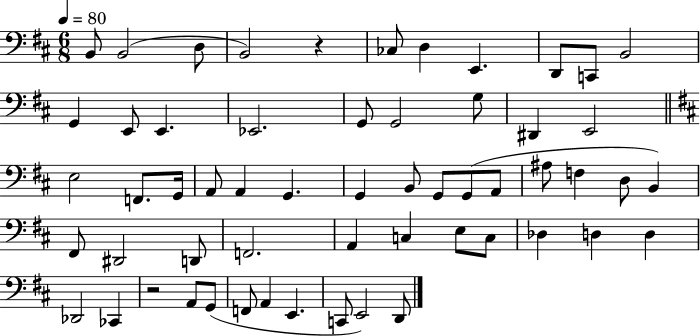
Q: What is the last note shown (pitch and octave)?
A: D2